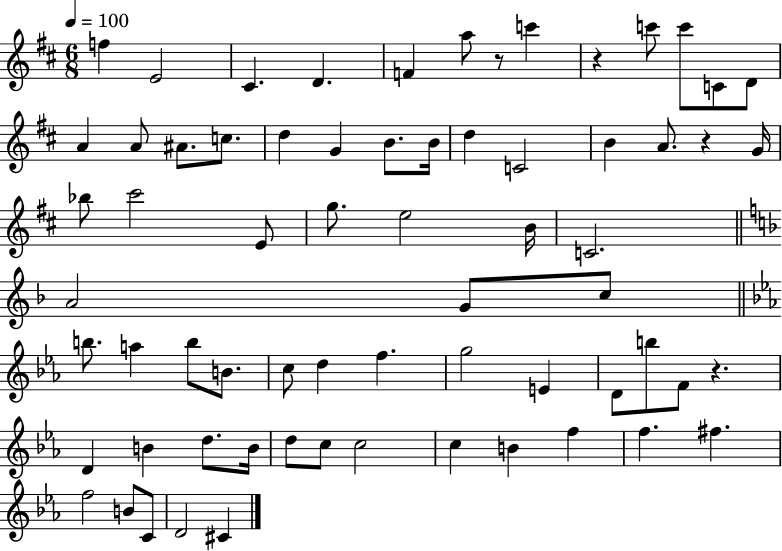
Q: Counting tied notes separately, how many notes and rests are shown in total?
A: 67